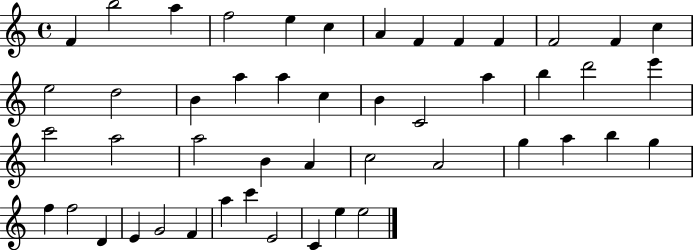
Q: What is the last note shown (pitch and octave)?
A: E5